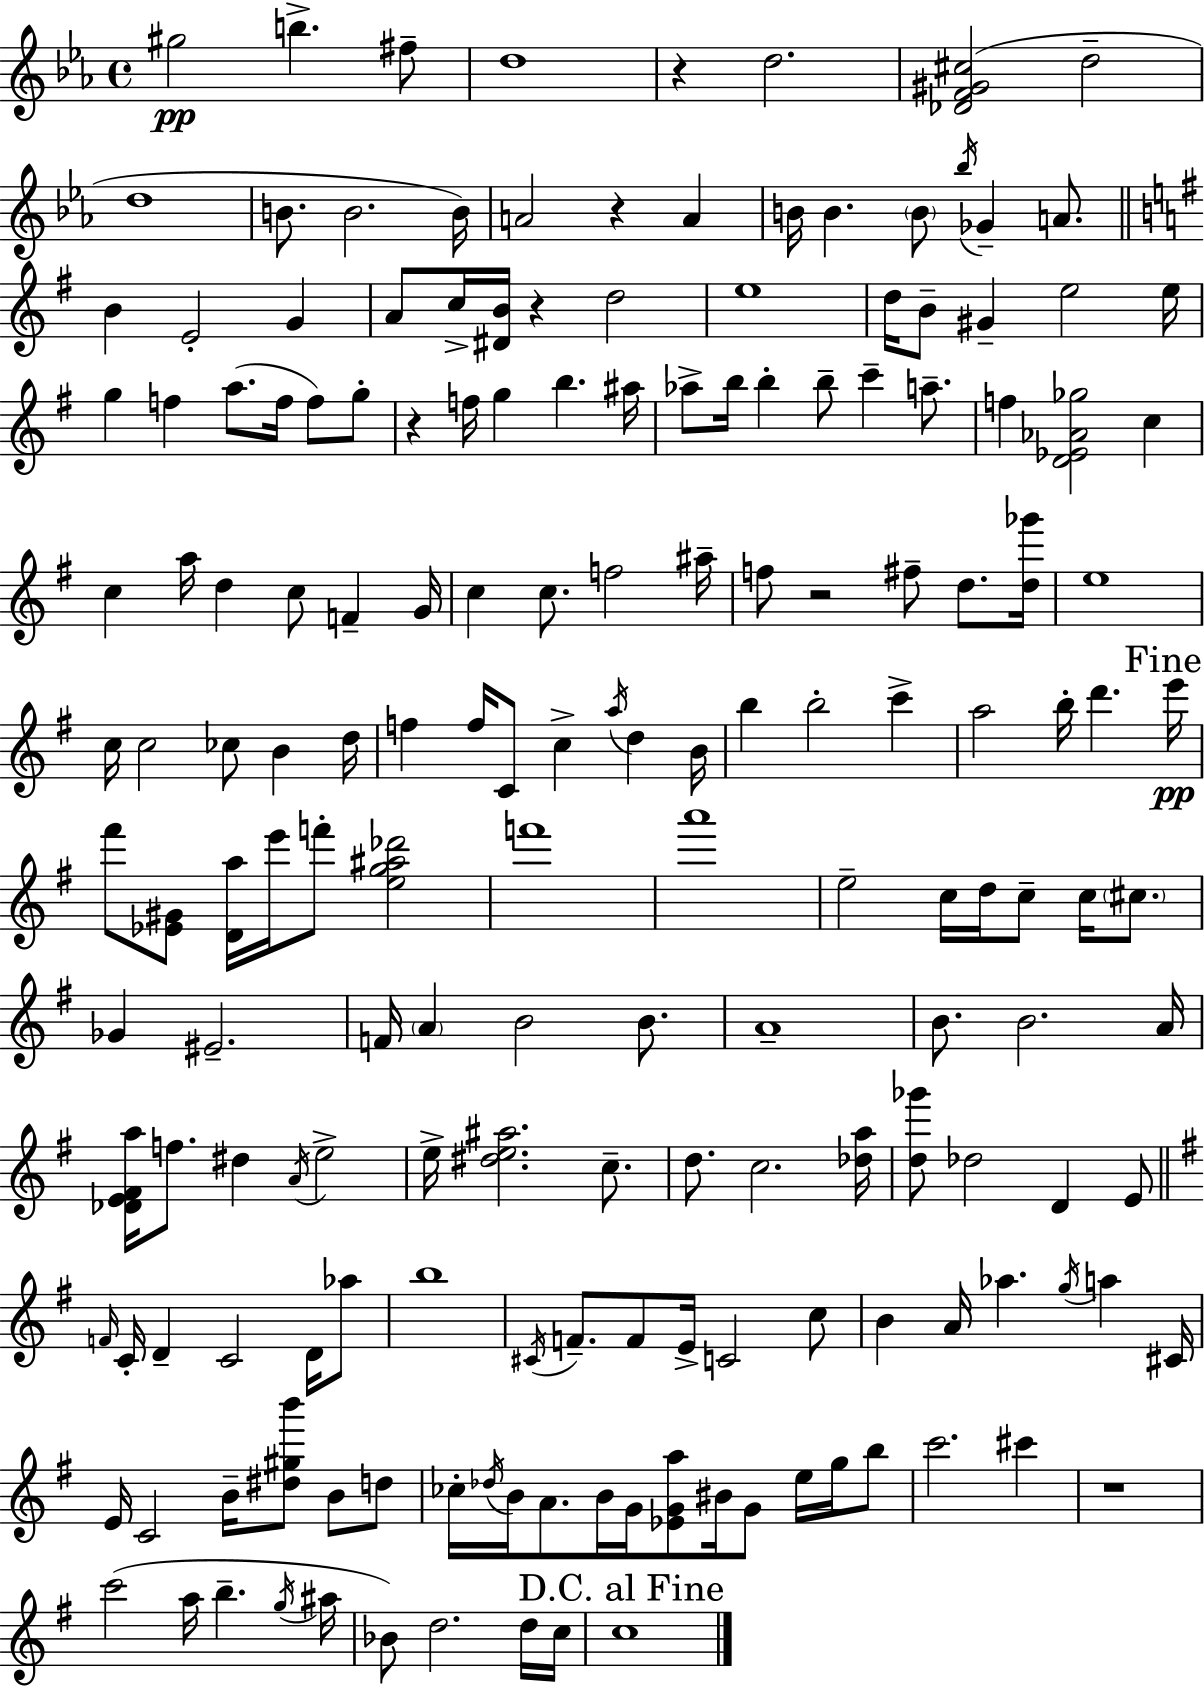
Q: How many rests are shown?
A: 6